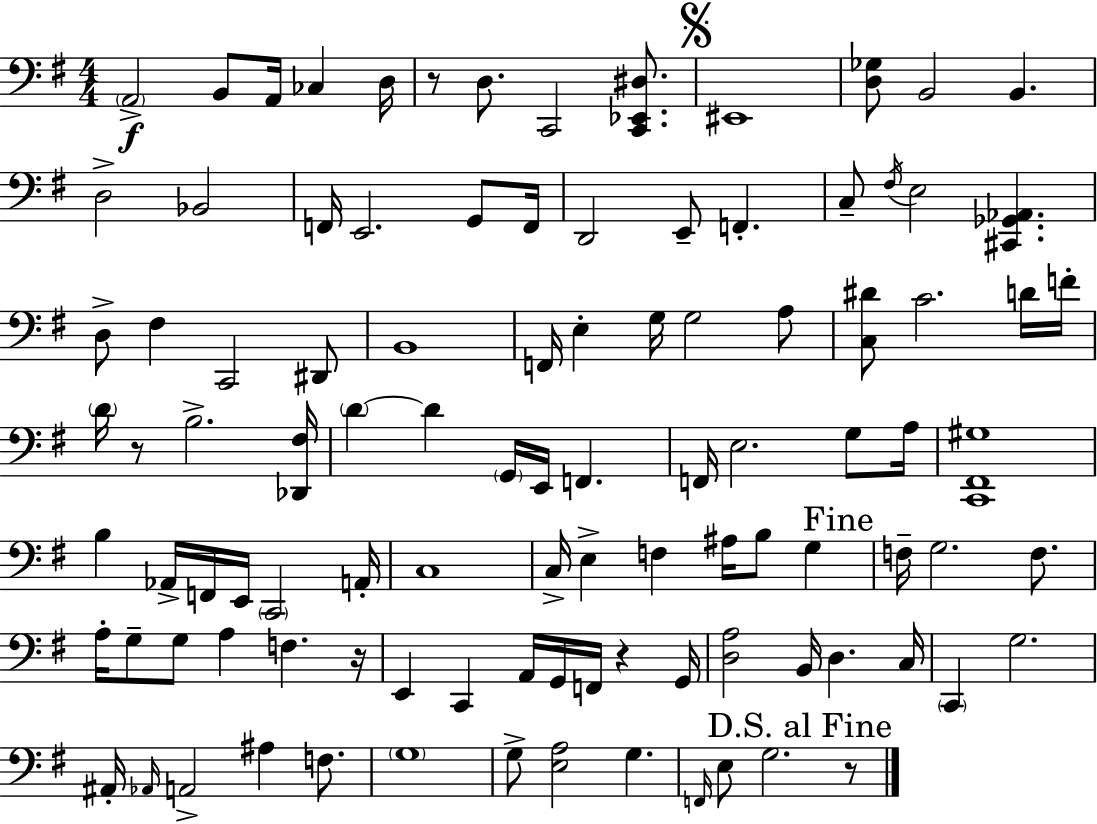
X:1
T:
M:4/4
L:1/8
K:G clef=bass
!f!!accent!A,,4 B,, A,,/2 _C,2 D,/2 | z D,3/2 C,,4 [C,,_E,,^D,]3/2 !segno!| ^E,,8 | [D,_G,] B,,4 B,,3 |
!accent!D,4 _B,,4 | =F,,/2 E,,6 G,, =F,,/2 | D,,4 !tenuto!E,, .=F,,3 | !tenuto!C, {/F,/2} E,4 [^C,,_G,,_A,,]3 |
!accent!D, F,2 C,,4 ^D,, | B,,8 | =F,,/2 .E,2 G,/2 G,4 A, | [C,^D] C6 =D/2 .=F/2 |
D/2 z !accent!B,6 [_D,,F,]/2 | D2- D2 G,,/2 E,,/2 =F,,3 | =F,,/2 E,6 G, A,/2 | [C,,F,,^G,]8 |
B,2 !accent!_A,,/2 =F,,/2 E,,/2 C,,4 .=A,,/2 | C,8 | !accent!C,/2 !accent!E,2 =F,2 ^A,/2 B, G,2 "^Fine"| !tenuto!=F,/2 G,6 =F,3/2 |
.A,/2 !tenuto!G, G, A,2 =F,3 z/2 | E,,2 C,,2 A,,/2 G,,/2 =F,,/2 z2 G,,/2 | [D,A,]4 B,,/2 D,3 C,/2 | C,,2 G,6 |
.^A,,/2 {_A,,/2} !accent!=A,,4 ^A,2 =F,3/2 | G,8 | !accent!G, [E,A,]4 G,3 | {=F,,/2} E, G,6 z "^D.S. al Fine"|]